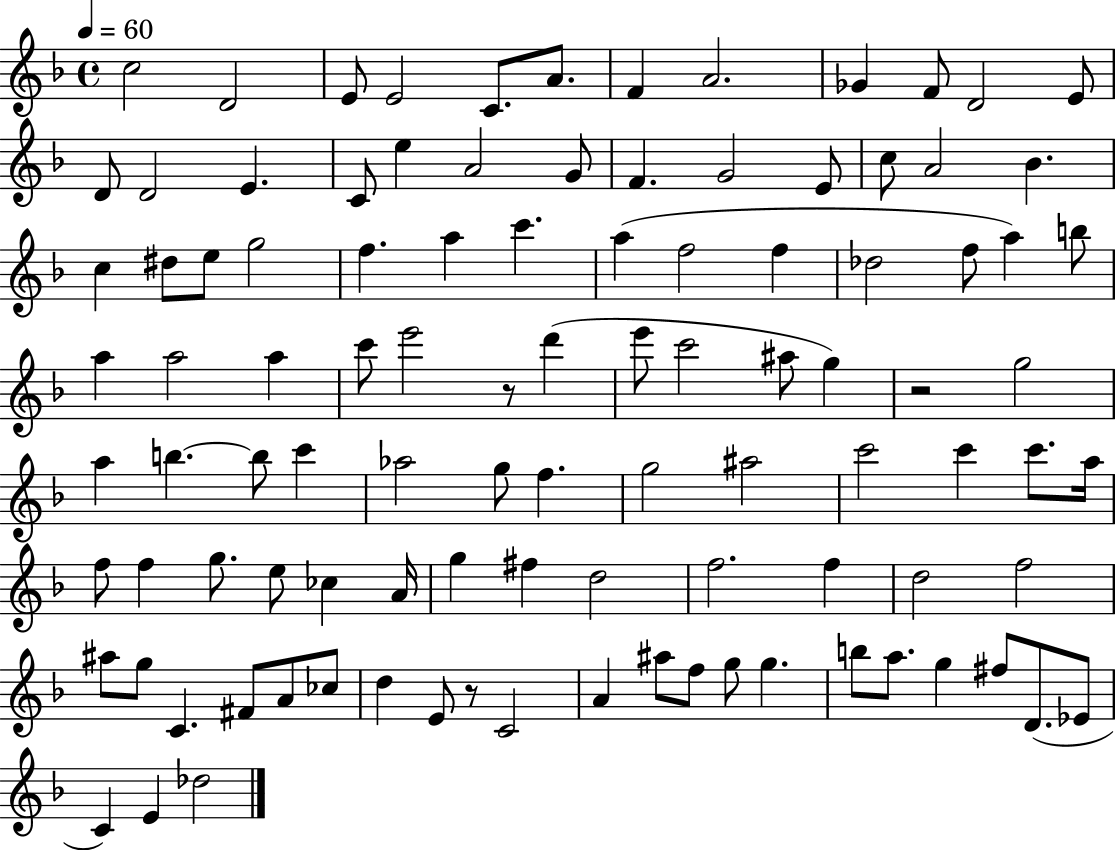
C5/h D4/h E4/e E4/h C4/e. A4/e. F4/q A4/h. Gb4/q F4/e D4/h E4/e D4/e D4/h E4/q. C4/e E5/q A4/h G4/e F4/q. G4/h E4/e C5/e A4/h Bb4/q. C5/q D#5/e E5/e G5/h F5/q. A5/q C6/q. A5/q F5/h F5/q Db5/h F5/e A5/q B5/e A5/q A5/h A5/q C6/e E6/h R/e D6/q E6/e C6/h A#5/e G5/q R/h G5/h A5/q B5/q. B5/e C6/q Ab5/h G5/e F5/q. G5/h A#5/h C6/h C6/q C6/e. A5/s F5/e F5/q G5/e. E5/e Cb5/q A4/s G5/q F#5/q D5/h F5/h. F5/q D5/h F5/h A#5/e G5/e C4/q. F#4/e A4/e Cb5/e D5/q E4/e R/e C4/h A4/q A#5/e F5/e G5/e G5/q. B5/e A5/e. G5/q F#5/e D4/e. Eb4/e C4/q E4/q Db5/h